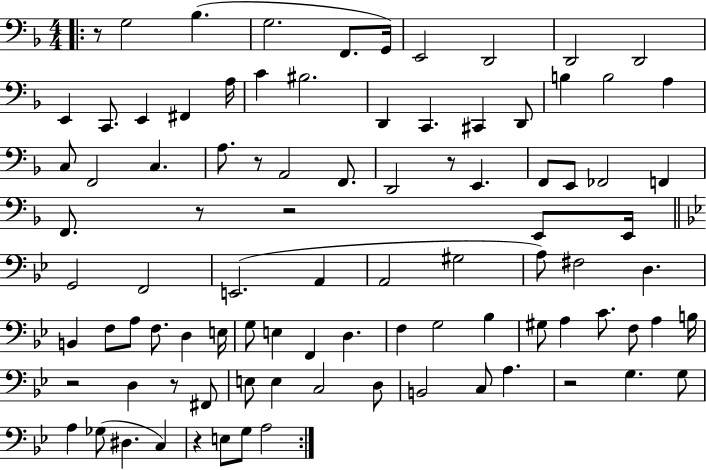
X:1
T:
M:4/4
L:1/8
K:F clef=bass
|: z G,4 (B,3 | G,6 F,,3/2 G,,/2) | E,,4 D,,4 | D,,4 D,,4 |
E,,2 C,,3/2 E,,2 ^F,,2 A,/2 | C2 ^B,6 | D,,2 C,,3 ^C,,2 D,, | =B,2 =B,4 A,2 |
C, F,,4 C,3 | A,3/2 z A,,4 F,,3/2 | D,,4 z E,,3 | F,, E,, _F,,4 =F,,2 |
F,,3/2 z z4 E,, E,,/2 ||
K:Gm clef=bass
G,,4 F,,4 | (=E,,6 A,,2 | A,,4 ^G,4 | A,) ^F,4 D,3 |
=B,,2 F, A, F,3/2 D,2 =E,/2 | G, =E,2 F,,2 D,3 | F,2 G,4 B,2 | ^G, A,2 C3/2 F, A,2 =B,/2 |
z4 D,2 z ^F,, | =E, =E,2 C,4 D, | =B,,4 C, A,3 | z4 G,3 G, |
A,2 (_G, ^D,3 C,2) | z2 =E, G, A,4 :|